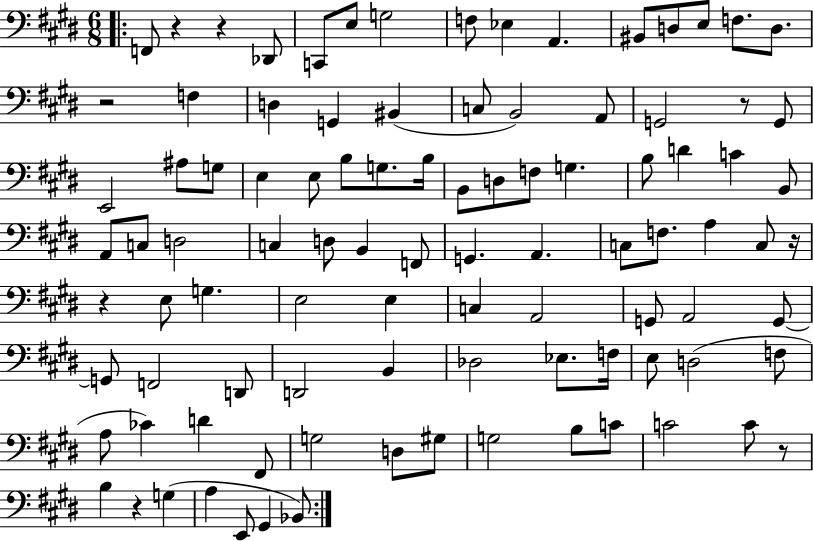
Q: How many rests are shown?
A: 8